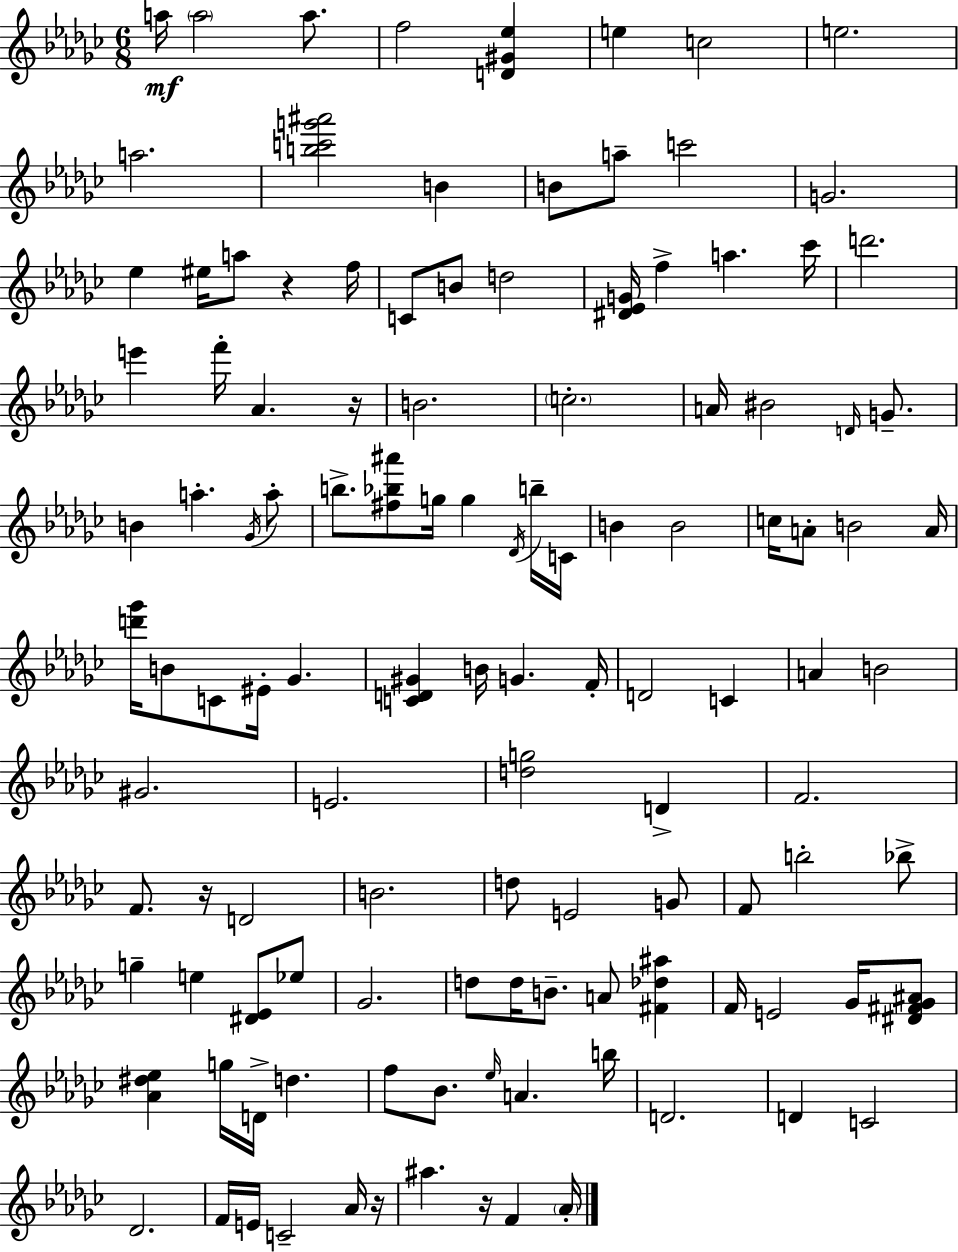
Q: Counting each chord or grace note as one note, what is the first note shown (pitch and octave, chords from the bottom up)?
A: A5